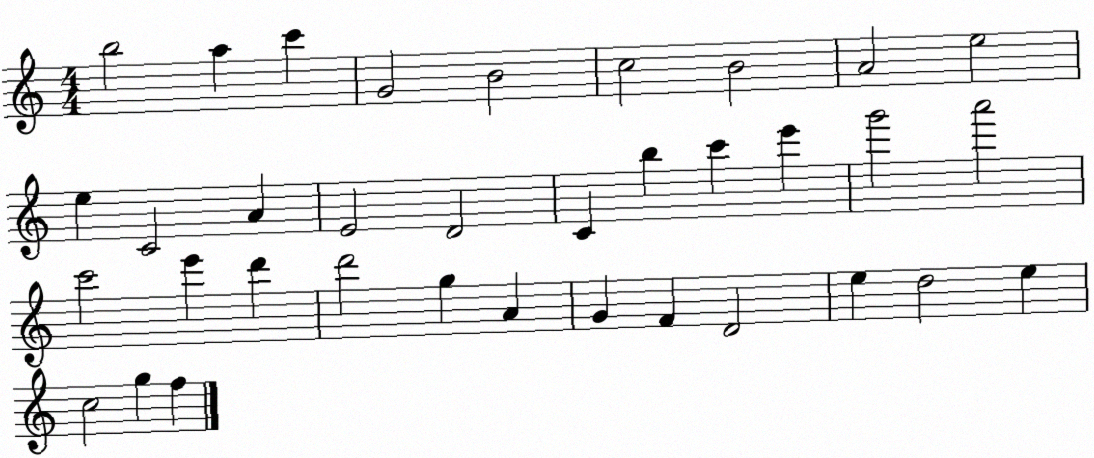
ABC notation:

X:1
T:
M:4/4
L:1/8
K:C
b4 a2 c'2 | G4 B4 | c4 B4 | A4 e4 |
e2 C4 A2 | E4 D4 | C2 b2 c'2 e'2 | g'4 a'4 |
c'4 e'2 d'2 | d'4 g2 A2 | G2 F2 D4 | e2 d4 e2 |
c4 g2 f2 |]